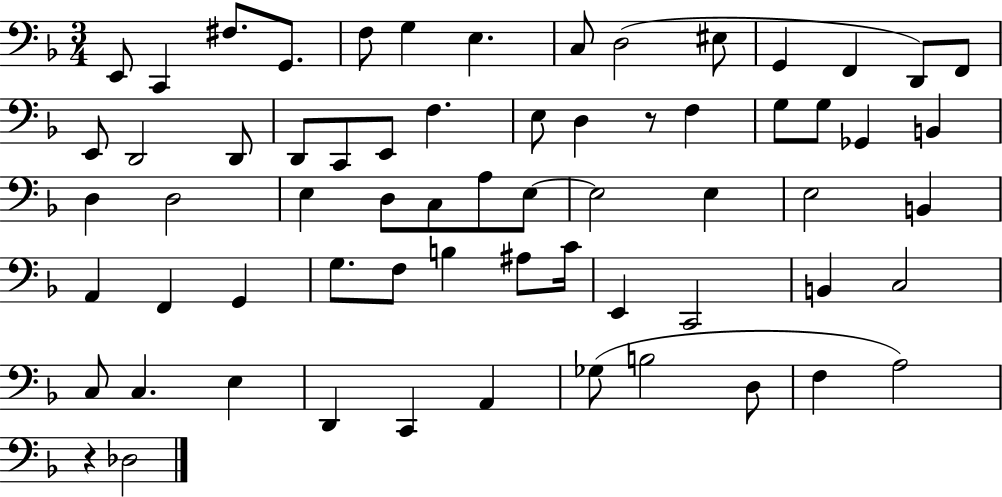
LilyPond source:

{
  \clef bass
  \numericTimeSignature
  \time 3/4
  \key f \major
  e,8 c,4 fis8. g,8. | f8 g4 e4. | c8 d2( eis8 | g,4 f,4 d,8) f,8 | \break e,8 d,2 d,8 | d,8 c,8 e,8 f4. | e8 d4 r8 f4 | g8 g8 ges,4 b,4 | \break d4 d2 | e4 d8 c8 a8 e8~ | e2 e4 | e2 b,4 | \break a,4 f,4 g,4 | g8. f8 b4 ais8 c'16 | e,4 c,2 | b,4 c2 | \break c8 c4. e4 | d,4 c,4 a,4 | ges8( b2 d8 | f4 a2) | \break r4 des2 | \bar "|."
}